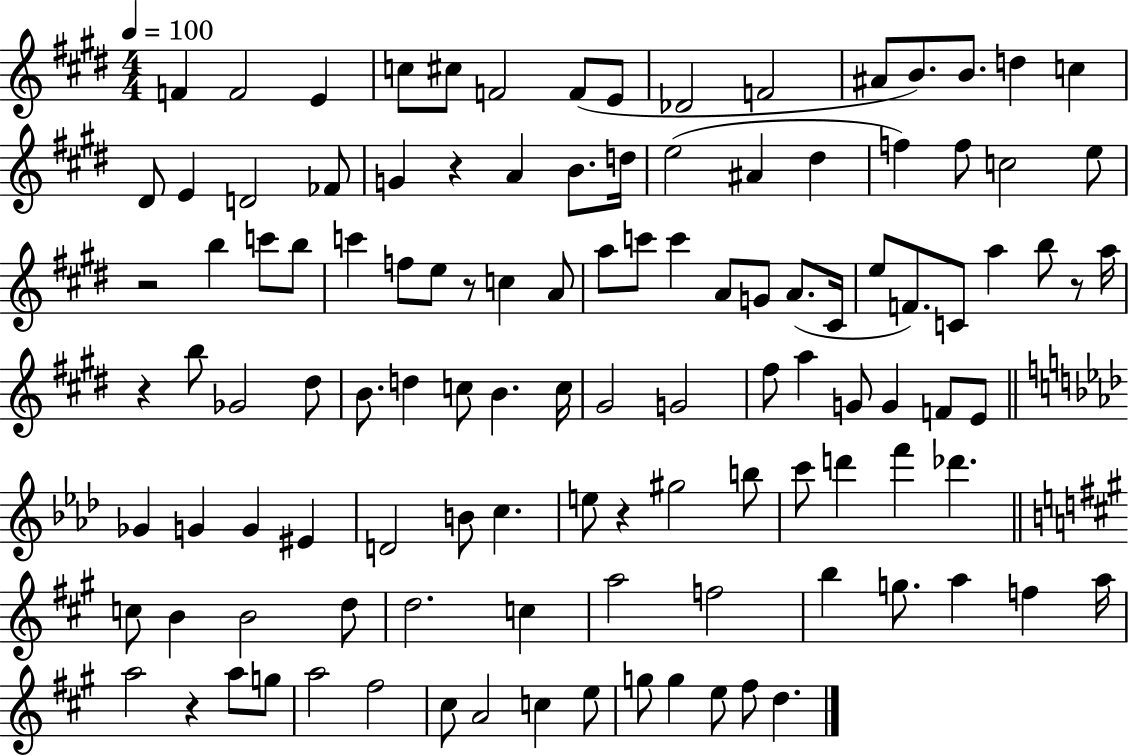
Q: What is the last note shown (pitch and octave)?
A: D5